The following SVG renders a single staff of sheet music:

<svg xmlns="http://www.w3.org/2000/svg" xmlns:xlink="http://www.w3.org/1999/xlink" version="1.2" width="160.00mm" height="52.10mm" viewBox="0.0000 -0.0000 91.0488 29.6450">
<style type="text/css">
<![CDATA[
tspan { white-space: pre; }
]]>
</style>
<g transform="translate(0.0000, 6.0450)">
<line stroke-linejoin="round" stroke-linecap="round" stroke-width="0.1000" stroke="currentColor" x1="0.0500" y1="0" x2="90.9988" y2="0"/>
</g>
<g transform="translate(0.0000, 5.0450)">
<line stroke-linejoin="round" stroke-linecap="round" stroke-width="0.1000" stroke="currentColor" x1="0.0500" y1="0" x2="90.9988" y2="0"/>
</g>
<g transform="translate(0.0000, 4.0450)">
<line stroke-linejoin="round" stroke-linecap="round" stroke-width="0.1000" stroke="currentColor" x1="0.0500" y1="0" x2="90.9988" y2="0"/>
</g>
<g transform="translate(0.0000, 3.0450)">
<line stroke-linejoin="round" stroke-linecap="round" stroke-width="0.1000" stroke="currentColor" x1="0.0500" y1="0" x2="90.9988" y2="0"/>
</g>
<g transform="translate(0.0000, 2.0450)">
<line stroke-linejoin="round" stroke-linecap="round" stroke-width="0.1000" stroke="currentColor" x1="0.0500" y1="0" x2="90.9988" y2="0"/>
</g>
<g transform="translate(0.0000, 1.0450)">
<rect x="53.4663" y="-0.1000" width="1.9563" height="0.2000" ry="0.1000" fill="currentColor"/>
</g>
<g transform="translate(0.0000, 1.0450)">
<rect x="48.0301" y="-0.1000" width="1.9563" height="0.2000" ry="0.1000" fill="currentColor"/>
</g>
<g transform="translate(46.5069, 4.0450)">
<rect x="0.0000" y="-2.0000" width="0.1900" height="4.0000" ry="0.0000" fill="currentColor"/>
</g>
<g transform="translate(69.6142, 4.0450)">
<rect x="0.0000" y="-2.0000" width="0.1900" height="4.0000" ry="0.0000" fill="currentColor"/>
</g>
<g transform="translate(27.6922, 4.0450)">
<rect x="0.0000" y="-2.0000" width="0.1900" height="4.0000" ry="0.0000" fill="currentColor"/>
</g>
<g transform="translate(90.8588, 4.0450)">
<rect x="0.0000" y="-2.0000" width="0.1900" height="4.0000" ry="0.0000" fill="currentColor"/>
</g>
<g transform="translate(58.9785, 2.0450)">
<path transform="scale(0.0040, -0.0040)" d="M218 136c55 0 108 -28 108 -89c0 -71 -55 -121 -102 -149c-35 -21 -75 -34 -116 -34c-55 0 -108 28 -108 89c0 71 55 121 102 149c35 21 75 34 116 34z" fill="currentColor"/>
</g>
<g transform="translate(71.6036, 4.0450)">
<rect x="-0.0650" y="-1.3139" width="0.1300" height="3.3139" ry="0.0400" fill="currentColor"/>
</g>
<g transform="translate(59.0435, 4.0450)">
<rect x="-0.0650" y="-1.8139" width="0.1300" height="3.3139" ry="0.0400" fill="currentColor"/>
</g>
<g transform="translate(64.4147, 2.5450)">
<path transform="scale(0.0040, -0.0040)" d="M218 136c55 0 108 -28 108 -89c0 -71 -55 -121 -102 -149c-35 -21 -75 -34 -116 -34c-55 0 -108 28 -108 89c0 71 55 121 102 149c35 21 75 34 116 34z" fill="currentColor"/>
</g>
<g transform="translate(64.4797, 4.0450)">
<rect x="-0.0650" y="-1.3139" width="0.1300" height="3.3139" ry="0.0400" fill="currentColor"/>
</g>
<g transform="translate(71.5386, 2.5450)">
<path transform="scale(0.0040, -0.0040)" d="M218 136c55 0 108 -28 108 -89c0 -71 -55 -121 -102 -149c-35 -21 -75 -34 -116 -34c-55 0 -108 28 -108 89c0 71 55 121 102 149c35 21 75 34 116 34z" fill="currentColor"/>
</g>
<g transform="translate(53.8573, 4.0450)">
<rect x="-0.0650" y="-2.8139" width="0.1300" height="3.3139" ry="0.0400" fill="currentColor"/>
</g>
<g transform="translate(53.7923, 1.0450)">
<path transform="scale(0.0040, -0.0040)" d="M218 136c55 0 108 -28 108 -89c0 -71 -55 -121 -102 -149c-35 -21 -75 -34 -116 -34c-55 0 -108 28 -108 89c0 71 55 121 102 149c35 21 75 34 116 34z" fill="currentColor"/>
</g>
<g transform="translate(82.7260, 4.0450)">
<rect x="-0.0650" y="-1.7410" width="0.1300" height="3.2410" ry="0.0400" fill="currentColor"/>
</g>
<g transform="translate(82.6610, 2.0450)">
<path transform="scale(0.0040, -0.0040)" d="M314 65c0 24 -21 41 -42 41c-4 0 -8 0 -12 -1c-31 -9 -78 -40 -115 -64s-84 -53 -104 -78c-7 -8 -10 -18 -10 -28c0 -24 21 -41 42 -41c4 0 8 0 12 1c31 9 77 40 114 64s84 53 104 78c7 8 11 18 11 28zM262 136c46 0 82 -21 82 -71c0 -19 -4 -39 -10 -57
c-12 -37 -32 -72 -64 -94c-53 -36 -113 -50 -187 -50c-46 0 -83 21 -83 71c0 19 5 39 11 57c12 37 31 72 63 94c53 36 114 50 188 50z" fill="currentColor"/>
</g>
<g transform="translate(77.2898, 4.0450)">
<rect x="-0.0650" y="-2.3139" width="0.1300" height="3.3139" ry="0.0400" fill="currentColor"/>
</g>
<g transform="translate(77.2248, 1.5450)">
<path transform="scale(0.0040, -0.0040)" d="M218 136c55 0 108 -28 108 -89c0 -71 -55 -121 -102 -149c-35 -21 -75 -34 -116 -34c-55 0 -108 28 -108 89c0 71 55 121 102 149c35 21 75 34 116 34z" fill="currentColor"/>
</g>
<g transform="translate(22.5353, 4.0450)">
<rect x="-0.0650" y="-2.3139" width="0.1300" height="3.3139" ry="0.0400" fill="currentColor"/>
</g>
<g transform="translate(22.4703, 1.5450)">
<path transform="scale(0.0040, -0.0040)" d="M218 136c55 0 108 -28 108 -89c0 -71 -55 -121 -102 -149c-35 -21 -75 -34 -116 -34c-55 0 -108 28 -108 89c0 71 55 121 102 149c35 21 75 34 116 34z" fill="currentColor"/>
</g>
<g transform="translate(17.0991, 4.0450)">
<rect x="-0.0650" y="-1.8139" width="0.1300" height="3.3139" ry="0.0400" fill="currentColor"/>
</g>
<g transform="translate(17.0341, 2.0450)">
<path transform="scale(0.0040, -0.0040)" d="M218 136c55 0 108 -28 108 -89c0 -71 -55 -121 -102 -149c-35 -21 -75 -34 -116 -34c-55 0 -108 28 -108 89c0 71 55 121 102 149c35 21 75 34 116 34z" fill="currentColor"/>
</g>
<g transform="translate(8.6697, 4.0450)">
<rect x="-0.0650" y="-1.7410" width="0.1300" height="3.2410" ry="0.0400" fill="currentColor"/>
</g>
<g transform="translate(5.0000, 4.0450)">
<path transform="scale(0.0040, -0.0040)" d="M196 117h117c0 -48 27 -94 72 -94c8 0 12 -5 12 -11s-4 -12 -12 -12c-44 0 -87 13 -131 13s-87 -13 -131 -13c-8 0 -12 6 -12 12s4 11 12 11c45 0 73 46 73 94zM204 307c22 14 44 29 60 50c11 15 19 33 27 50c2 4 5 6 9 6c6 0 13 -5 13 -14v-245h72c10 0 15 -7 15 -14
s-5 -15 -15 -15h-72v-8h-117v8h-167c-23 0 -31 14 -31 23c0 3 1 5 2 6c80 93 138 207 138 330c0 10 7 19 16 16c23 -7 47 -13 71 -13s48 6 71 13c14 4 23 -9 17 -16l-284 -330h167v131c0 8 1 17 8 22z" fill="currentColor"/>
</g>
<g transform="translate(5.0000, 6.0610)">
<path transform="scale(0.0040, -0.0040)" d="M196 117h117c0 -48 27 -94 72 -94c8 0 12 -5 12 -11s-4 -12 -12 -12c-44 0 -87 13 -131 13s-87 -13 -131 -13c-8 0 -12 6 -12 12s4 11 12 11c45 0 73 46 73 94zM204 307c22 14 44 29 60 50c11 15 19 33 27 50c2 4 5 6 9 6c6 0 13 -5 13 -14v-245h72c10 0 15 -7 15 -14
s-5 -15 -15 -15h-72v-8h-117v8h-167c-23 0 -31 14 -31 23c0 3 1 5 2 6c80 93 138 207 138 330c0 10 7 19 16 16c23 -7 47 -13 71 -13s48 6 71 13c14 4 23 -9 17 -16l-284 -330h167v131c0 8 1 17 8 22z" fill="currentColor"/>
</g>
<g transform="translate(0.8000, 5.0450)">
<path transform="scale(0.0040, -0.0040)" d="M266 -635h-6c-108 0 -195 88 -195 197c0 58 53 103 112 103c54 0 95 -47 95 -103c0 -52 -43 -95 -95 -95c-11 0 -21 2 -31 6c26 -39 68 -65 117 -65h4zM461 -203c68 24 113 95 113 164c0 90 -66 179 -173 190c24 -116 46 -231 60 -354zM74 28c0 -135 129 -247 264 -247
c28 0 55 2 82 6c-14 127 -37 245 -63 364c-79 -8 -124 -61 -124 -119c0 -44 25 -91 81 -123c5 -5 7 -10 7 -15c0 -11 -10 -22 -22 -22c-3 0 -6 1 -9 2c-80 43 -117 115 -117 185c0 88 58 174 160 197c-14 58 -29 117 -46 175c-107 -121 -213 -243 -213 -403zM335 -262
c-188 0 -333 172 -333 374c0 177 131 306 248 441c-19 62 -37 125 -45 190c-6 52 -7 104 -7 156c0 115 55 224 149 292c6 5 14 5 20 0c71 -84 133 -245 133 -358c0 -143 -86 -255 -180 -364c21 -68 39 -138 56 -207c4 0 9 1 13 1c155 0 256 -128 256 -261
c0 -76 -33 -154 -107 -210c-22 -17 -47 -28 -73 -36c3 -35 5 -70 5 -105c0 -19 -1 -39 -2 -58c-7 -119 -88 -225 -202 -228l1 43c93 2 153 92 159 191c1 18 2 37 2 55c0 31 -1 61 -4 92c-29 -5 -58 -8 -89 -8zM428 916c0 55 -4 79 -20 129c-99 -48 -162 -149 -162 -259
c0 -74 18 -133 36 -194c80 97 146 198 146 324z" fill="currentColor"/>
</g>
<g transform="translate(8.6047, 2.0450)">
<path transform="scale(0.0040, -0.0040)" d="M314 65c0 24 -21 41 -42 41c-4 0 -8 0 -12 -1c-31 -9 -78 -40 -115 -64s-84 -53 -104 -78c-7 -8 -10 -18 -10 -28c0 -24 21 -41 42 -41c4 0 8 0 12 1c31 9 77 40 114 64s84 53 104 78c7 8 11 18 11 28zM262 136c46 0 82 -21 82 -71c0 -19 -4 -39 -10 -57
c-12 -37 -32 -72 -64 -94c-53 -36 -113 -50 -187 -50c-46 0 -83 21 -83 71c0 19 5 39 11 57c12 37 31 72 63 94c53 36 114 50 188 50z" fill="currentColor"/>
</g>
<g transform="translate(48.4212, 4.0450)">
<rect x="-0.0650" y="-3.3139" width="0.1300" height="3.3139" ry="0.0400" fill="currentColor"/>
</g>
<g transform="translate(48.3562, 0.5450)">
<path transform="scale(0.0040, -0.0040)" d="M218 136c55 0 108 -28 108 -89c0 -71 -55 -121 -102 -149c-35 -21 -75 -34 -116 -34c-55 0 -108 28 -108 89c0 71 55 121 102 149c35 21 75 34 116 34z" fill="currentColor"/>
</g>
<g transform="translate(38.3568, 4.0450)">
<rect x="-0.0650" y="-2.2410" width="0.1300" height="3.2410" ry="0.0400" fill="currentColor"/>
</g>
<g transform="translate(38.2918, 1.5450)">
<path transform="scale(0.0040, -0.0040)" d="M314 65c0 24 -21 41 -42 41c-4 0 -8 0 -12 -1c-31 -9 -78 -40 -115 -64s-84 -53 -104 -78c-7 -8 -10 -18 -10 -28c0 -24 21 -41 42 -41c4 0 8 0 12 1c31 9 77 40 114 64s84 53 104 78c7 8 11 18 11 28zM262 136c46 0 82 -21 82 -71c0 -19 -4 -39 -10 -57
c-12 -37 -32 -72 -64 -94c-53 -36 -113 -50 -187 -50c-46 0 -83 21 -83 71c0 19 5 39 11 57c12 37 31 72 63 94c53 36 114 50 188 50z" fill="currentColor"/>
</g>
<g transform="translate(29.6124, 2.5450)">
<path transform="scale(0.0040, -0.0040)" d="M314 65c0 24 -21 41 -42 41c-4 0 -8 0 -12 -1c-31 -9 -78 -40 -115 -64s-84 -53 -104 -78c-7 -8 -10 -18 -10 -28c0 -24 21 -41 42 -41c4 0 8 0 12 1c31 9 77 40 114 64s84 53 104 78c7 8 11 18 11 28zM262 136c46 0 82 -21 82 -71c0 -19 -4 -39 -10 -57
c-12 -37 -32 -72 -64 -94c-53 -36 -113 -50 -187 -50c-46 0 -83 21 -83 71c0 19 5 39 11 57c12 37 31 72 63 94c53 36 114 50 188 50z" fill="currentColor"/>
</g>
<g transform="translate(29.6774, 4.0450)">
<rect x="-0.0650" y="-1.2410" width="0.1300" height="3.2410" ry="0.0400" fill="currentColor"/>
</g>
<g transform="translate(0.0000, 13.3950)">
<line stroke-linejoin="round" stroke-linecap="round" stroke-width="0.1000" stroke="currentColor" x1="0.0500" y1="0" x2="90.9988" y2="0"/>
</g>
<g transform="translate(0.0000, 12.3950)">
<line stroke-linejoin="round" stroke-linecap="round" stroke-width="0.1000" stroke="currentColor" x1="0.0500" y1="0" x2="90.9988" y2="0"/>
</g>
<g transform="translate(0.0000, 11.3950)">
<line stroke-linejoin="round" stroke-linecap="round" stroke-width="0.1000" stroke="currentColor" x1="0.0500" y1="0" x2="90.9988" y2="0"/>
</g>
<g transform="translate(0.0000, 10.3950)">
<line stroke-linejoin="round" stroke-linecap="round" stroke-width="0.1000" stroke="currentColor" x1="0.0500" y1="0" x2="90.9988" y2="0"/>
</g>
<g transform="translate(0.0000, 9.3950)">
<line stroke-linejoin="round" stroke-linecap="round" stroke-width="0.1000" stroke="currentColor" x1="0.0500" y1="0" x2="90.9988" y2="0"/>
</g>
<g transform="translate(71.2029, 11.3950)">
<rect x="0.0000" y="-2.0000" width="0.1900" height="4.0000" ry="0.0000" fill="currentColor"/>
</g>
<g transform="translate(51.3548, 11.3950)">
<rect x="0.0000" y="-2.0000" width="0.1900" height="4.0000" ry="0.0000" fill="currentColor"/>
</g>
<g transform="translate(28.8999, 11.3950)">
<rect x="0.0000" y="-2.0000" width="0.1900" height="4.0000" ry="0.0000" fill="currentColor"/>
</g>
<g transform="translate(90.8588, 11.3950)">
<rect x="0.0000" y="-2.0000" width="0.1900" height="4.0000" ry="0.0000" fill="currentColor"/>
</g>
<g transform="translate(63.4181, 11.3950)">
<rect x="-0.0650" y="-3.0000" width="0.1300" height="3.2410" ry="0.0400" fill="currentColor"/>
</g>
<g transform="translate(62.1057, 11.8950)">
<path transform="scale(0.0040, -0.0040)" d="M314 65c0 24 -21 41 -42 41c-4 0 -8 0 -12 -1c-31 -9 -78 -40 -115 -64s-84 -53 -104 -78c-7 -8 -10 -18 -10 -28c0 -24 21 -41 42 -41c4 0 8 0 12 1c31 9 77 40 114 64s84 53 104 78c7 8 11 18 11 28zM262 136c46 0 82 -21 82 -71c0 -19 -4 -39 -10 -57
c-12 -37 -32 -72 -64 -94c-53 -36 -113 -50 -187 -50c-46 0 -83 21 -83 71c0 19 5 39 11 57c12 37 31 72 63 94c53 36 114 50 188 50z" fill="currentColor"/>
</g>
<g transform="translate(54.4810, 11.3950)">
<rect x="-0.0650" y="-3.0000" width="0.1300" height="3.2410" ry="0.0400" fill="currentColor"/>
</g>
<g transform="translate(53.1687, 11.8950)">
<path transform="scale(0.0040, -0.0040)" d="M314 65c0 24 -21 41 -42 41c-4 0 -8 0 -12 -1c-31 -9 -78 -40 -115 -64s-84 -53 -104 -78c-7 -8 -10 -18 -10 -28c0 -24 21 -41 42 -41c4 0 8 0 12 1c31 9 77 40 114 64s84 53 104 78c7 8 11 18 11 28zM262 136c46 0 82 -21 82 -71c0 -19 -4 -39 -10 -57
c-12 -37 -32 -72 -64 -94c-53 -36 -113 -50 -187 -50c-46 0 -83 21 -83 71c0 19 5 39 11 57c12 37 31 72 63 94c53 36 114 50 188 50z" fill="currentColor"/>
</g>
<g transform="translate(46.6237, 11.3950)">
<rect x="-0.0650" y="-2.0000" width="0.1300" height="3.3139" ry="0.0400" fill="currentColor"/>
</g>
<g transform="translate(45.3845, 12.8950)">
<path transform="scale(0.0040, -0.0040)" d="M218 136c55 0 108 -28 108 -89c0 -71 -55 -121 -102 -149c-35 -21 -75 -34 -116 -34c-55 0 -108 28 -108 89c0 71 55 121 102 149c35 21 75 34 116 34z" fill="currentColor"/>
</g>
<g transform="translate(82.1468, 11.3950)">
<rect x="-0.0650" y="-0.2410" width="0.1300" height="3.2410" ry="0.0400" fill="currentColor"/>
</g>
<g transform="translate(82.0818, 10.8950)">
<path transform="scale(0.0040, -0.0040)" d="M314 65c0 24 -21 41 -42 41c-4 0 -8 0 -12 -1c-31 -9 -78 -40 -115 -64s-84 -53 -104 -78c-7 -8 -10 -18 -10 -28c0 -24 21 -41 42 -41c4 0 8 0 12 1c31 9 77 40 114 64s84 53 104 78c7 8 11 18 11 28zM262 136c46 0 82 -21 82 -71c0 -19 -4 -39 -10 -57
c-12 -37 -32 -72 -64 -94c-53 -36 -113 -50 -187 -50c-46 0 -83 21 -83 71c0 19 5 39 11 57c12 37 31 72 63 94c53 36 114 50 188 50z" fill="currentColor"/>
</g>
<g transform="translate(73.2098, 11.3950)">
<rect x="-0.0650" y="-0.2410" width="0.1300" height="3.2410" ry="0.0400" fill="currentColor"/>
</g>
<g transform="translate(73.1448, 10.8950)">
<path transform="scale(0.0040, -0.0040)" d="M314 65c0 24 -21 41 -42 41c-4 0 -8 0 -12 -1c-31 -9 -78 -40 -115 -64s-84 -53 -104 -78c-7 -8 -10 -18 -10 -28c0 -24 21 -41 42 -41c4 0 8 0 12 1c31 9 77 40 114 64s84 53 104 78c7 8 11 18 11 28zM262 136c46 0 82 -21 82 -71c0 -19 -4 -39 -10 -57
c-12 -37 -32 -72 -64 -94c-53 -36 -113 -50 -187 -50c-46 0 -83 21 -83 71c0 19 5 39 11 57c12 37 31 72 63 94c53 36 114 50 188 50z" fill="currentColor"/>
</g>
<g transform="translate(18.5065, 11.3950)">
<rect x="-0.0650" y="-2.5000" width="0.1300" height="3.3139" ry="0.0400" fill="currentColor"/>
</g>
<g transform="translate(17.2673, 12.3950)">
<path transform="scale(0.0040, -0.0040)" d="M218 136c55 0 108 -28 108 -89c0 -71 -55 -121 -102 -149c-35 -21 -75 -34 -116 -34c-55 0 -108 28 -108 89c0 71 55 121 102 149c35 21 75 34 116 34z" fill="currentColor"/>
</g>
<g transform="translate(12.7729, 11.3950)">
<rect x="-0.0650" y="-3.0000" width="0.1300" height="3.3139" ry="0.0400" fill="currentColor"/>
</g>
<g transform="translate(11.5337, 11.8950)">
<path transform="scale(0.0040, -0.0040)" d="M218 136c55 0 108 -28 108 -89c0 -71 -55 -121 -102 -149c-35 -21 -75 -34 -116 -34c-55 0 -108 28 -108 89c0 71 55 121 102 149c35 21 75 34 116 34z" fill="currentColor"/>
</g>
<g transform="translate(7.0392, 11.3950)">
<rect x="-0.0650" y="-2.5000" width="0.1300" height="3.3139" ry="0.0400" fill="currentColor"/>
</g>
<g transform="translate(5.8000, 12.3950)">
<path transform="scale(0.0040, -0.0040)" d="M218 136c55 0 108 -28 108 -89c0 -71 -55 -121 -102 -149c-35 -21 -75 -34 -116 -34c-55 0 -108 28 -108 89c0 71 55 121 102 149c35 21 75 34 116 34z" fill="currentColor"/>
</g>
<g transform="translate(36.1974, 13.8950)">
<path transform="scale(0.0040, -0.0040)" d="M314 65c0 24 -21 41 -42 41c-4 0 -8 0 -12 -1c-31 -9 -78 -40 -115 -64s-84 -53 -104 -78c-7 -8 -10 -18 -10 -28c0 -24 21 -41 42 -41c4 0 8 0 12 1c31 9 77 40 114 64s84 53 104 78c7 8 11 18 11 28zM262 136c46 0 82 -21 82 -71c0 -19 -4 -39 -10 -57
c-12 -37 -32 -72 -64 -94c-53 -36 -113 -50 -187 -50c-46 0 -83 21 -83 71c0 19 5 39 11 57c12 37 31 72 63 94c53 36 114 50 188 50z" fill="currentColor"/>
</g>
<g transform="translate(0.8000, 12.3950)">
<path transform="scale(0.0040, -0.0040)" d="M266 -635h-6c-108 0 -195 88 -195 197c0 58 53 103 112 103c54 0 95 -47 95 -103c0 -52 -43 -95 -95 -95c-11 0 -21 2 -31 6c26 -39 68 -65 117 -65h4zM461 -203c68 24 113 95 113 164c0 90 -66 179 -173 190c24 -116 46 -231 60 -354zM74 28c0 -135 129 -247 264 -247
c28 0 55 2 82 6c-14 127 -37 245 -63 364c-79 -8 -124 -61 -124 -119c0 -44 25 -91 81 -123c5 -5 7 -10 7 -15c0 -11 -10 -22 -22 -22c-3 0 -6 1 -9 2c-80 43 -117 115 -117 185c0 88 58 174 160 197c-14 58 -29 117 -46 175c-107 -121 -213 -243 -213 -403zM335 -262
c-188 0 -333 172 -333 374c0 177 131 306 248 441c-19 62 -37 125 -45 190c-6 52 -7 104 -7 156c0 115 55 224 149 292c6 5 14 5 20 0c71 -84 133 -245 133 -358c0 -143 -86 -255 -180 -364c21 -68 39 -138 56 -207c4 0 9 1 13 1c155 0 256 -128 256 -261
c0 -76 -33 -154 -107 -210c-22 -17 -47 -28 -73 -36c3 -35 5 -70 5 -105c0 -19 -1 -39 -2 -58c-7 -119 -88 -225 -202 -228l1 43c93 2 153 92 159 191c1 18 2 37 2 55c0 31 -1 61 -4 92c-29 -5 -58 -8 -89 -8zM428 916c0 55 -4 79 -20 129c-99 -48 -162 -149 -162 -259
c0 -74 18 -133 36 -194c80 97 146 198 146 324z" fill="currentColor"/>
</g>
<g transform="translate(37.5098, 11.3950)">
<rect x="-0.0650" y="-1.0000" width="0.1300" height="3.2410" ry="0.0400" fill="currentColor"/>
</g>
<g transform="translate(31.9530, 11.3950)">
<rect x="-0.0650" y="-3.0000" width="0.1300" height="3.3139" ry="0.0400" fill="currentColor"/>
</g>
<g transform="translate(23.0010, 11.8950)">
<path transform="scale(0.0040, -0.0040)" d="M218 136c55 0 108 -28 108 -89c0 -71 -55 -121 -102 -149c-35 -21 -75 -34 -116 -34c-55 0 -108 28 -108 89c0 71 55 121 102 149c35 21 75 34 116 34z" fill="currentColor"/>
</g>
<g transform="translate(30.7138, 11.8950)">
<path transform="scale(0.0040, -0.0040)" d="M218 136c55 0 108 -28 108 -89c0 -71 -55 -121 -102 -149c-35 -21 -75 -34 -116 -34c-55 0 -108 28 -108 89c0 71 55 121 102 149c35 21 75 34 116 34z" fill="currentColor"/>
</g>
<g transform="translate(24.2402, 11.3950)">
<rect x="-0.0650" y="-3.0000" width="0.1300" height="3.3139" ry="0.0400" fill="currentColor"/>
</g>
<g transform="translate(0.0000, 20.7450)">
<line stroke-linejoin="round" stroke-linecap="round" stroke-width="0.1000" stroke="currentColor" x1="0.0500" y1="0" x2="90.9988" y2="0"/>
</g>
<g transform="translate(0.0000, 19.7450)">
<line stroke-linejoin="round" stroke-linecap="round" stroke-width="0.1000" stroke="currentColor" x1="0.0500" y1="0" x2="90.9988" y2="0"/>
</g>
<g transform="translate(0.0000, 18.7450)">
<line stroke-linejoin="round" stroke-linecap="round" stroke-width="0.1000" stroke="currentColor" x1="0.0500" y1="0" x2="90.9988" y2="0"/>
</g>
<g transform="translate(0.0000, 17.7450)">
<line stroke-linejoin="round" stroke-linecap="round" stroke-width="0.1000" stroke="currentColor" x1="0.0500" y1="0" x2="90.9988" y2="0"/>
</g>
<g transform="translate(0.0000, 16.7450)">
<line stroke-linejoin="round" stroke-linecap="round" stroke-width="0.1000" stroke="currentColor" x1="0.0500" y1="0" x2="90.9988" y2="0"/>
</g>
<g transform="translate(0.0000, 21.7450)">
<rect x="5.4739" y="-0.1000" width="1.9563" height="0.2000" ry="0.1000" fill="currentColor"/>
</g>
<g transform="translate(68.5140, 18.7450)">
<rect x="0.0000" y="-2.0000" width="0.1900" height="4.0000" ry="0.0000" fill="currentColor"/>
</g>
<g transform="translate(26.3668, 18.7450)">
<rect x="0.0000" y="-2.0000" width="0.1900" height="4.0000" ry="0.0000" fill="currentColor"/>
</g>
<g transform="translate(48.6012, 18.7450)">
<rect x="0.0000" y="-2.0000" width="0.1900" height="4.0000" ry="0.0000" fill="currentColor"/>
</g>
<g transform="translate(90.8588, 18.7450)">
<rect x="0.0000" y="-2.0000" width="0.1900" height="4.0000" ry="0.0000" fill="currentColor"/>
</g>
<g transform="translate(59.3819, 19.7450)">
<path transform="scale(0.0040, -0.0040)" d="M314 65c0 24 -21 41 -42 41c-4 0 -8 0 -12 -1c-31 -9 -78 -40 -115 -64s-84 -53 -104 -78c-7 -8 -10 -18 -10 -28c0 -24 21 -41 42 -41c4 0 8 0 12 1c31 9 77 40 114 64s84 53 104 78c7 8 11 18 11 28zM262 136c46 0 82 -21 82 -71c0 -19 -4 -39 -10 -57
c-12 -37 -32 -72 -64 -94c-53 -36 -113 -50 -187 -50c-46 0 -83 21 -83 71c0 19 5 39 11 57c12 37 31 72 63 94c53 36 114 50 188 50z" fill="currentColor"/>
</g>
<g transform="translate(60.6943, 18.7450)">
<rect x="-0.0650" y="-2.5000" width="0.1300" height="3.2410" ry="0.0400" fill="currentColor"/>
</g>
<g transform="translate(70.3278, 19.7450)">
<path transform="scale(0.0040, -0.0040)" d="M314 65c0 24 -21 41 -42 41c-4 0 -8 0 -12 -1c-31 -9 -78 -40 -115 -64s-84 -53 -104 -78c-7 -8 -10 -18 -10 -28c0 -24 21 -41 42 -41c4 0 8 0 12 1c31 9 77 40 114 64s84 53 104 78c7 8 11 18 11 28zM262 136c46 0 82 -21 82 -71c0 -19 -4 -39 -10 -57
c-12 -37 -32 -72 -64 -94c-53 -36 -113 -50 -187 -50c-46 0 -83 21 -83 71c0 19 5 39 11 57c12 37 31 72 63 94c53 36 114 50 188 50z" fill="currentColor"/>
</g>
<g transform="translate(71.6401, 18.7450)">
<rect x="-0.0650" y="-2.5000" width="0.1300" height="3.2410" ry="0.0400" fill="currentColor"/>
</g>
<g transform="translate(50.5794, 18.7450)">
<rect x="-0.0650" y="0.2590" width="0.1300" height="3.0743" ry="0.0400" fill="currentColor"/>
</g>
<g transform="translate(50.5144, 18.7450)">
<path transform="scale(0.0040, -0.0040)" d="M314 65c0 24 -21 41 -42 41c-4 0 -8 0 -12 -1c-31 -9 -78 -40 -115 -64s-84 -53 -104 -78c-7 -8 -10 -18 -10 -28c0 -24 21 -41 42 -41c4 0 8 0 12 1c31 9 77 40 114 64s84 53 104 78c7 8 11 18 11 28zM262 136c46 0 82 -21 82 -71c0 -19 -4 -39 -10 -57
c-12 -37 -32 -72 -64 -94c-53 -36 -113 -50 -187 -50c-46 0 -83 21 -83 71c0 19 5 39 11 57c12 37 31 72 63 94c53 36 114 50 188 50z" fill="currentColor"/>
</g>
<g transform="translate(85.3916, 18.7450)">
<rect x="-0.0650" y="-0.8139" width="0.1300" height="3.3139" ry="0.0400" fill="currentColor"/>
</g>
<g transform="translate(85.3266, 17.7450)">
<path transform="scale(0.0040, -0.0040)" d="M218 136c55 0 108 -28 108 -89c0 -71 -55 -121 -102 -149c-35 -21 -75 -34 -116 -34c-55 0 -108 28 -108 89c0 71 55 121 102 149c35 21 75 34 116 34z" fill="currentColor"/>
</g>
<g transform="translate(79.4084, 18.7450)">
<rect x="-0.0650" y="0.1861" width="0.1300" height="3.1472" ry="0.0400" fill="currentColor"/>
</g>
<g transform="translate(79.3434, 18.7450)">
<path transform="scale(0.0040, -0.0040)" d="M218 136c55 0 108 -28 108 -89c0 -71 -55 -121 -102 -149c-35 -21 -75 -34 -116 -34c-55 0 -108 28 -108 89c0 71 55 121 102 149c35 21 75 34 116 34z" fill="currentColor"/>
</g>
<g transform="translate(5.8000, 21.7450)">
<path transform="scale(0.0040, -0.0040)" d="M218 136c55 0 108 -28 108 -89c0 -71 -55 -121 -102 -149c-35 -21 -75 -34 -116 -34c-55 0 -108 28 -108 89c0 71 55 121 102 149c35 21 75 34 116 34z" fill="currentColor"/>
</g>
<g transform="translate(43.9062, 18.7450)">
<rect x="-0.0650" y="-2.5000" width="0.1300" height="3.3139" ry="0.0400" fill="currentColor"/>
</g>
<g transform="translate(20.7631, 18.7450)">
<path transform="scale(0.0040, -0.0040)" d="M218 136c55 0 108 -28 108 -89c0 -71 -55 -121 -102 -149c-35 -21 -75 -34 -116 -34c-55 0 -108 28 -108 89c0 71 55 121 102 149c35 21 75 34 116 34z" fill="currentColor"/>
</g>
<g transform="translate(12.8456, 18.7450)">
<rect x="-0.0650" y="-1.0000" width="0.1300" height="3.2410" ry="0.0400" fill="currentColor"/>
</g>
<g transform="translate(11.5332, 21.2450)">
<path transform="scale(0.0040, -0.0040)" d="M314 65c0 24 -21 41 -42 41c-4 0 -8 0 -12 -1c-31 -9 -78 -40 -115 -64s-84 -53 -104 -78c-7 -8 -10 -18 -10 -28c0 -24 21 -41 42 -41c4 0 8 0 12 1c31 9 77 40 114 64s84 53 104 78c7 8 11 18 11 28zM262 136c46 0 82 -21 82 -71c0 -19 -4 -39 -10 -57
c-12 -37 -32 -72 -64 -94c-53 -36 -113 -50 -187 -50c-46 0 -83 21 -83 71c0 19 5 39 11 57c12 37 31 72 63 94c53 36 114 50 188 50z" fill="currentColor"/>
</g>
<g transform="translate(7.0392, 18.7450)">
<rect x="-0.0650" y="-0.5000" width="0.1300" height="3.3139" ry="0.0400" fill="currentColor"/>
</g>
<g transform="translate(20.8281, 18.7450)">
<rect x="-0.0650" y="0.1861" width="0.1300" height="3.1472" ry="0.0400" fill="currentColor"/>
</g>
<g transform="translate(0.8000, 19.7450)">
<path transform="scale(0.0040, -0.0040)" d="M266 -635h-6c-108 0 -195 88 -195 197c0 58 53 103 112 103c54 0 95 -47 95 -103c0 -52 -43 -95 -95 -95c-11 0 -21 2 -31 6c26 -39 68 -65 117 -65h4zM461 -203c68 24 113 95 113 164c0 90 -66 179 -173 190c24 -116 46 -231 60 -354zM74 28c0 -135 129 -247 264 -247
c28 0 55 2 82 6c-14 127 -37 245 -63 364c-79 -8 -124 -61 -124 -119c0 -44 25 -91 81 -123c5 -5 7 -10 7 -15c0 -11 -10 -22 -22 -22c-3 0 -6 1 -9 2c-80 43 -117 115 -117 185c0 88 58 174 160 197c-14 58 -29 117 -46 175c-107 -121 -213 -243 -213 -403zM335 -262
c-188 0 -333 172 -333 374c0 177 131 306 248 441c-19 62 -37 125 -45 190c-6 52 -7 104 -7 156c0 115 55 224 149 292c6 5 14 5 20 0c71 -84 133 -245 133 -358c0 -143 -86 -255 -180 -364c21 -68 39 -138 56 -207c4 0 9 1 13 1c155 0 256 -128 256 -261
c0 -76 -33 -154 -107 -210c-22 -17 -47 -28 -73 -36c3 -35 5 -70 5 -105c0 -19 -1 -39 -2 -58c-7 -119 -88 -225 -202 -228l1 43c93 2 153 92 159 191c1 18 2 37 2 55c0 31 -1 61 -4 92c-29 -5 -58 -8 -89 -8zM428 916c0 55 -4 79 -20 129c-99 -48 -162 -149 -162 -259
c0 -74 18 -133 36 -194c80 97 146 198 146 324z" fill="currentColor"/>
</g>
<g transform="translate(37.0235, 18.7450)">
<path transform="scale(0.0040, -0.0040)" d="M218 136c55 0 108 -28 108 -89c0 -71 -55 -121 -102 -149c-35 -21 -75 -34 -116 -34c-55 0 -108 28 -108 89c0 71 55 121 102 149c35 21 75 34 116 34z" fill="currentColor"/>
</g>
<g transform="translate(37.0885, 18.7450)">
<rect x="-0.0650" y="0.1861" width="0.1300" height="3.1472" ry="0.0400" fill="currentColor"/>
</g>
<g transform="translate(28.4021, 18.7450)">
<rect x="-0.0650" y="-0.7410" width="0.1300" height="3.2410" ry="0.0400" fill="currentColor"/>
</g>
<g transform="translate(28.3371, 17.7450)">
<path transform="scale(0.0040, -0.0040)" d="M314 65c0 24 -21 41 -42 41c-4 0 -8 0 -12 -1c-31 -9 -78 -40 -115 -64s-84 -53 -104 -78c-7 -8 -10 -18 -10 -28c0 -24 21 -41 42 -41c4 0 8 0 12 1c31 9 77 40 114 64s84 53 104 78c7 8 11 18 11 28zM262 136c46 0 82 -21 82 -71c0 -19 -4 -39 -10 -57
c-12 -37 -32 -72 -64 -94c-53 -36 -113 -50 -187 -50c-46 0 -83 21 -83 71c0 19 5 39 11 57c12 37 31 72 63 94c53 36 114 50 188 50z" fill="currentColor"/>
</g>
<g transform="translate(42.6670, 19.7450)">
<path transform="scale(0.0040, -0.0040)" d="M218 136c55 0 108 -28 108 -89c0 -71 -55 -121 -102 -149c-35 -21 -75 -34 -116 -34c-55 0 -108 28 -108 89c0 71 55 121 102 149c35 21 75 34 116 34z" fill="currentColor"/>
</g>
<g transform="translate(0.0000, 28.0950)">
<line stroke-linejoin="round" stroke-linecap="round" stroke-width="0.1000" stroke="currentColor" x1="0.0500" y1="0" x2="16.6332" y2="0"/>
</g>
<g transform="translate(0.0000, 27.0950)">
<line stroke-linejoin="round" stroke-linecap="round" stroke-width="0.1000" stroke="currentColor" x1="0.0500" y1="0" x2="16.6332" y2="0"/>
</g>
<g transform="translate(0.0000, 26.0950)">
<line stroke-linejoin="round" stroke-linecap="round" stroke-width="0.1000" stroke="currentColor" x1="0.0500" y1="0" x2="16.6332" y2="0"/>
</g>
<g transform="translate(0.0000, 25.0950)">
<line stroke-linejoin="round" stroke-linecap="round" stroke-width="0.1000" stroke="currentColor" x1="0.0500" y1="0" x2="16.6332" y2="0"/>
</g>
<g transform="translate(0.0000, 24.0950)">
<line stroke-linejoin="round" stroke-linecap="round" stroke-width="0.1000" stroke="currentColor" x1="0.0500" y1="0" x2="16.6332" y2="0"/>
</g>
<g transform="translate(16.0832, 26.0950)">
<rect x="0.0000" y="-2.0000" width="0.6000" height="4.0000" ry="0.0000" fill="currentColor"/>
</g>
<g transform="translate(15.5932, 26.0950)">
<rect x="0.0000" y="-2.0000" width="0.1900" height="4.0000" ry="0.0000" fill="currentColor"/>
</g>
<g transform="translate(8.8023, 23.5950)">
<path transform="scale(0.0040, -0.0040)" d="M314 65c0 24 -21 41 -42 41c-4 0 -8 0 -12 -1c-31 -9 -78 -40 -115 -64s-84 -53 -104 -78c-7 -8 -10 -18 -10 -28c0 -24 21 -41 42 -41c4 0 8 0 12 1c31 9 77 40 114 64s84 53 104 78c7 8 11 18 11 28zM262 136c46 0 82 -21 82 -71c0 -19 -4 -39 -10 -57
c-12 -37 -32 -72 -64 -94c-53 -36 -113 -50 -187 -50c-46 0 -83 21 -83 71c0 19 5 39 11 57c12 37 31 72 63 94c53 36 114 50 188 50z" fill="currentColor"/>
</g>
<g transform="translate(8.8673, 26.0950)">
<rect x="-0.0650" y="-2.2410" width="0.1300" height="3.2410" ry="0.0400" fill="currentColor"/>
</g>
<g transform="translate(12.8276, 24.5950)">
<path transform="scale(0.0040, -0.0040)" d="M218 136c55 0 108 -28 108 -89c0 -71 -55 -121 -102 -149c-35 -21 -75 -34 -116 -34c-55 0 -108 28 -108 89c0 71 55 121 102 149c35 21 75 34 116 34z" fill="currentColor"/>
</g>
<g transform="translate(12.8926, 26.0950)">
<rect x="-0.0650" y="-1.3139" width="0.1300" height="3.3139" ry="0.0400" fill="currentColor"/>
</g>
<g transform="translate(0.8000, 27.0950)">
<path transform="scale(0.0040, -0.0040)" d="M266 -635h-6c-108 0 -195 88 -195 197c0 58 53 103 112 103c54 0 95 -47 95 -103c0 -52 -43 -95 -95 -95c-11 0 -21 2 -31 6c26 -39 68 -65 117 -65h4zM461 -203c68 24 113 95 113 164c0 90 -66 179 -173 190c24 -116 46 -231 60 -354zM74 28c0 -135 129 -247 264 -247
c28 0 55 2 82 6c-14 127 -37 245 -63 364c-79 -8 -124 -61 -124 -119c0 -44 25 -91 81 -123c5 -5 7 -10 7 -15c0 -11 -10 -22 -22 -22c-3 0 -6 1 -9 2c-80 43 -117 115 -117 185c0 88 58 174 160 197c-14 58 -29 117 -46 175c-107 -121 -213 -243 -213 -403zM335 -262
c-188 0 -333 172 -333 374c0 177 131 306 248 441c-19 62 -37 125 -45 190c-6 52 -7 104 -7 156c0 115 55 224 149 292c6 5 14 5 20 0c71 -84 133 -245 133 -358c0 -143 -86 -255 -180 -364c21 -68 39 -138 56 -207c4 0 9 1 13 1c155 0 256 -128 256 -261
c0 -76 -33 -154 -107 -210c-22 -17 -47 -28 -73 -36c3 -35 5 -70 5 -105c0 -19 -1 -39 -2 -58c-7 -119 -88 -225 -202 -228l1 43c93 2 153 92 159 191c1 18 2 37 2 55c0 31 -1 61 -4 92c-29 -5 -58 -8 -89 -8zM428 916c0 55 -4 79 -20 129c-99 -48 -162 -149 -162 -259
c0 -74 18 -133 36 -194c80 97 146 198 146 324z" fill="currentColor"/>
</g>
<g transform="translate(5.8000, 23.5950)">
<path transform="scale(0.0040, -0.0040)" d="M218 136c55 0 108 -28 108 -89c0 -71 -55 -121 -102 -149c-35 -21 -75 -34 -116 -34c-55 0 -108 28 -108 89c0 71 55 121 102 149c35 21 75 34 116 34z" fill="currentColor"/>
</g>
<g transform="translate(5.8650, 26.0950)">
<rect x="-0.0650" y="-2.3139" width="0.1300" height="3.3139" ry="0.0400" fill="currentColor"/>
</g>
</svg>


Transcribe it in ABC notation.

X:1
T:
M:4/4
L:1/8
K:C
f4 f2 g2 | e4 g4 | b2 a2 f2 e2 | e2 g2 f4 |
G2 A2 G2 A2 | A2 D4 F2 | A4 A4 | c4 c4 |
C2 D4 B2 | d4 B2 G2 | B4 G4 | G4 B2 d2 |
g2 g4 e2 |]